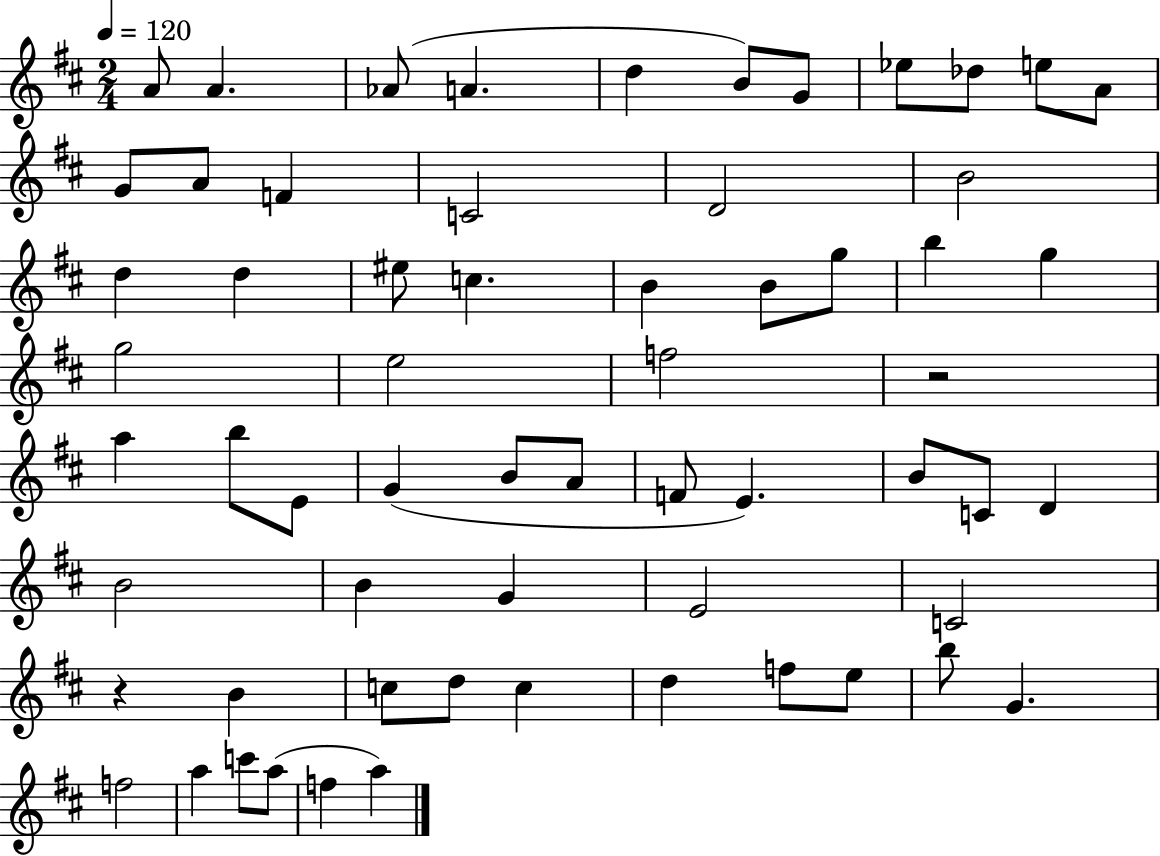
A4/e A4/q. Ab4/e A4/q. D5/q B4/e G4/e Eb5/e Db5/e E5/e A4/e G4/e A4/e F4/q C4/h D4/h B4/h D5/q D5/q E#5/e C5/q. B4/q B4/e G5/e B5/q G5/q G5/h E5/h F5/h R/h A5/q B5/e E4/e G4/q B4/e A4/e F4/e E4/q. B4/e C4/e D4/q B4/h B4/q G4/q E4/h C4/h R/q B4/q C5/e D5/e C5/q D5/q F5/e E5/e B5/e G4/q. F5/h A5/q C6/e A5/e F5/q A5/q